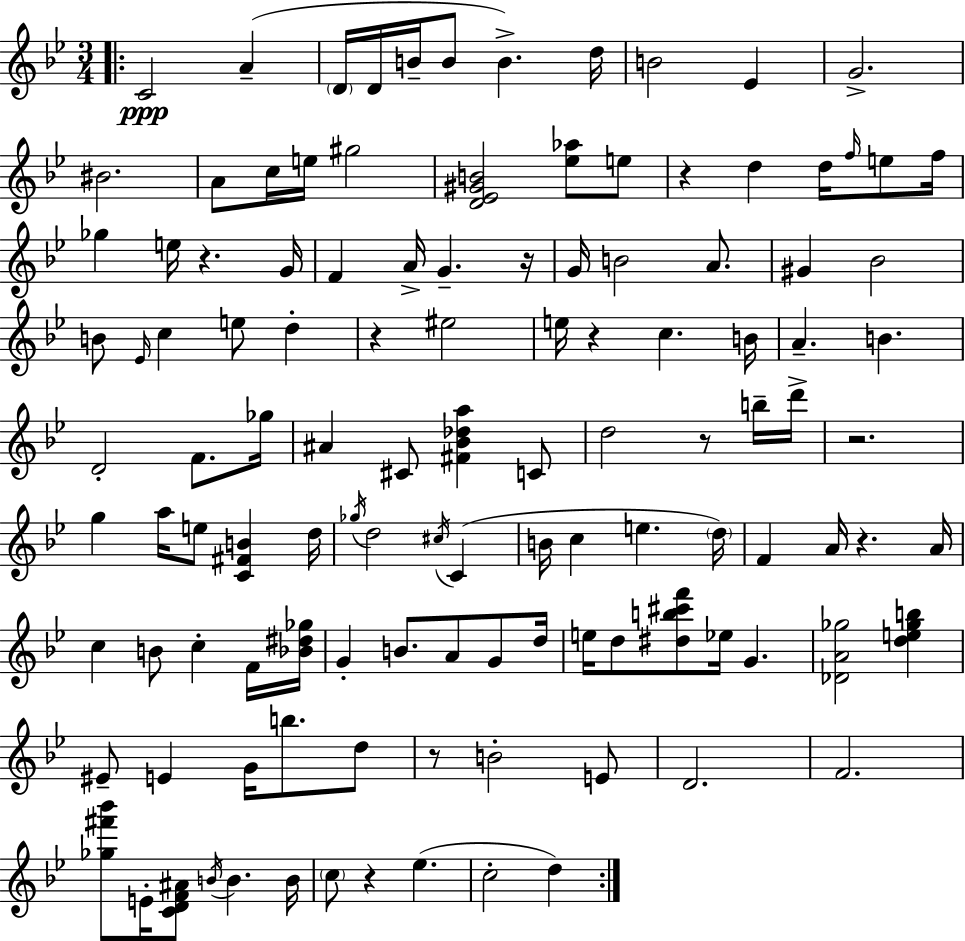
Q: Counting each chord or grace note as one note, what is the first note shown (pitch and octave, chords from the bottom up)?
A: C4